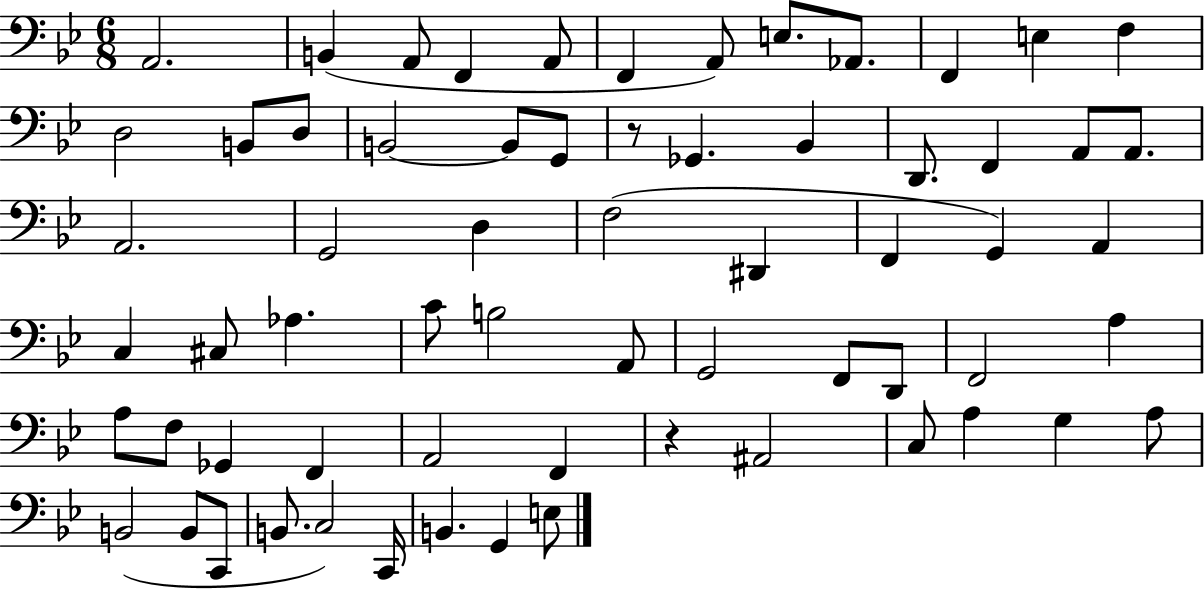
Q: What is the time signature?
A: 6/8